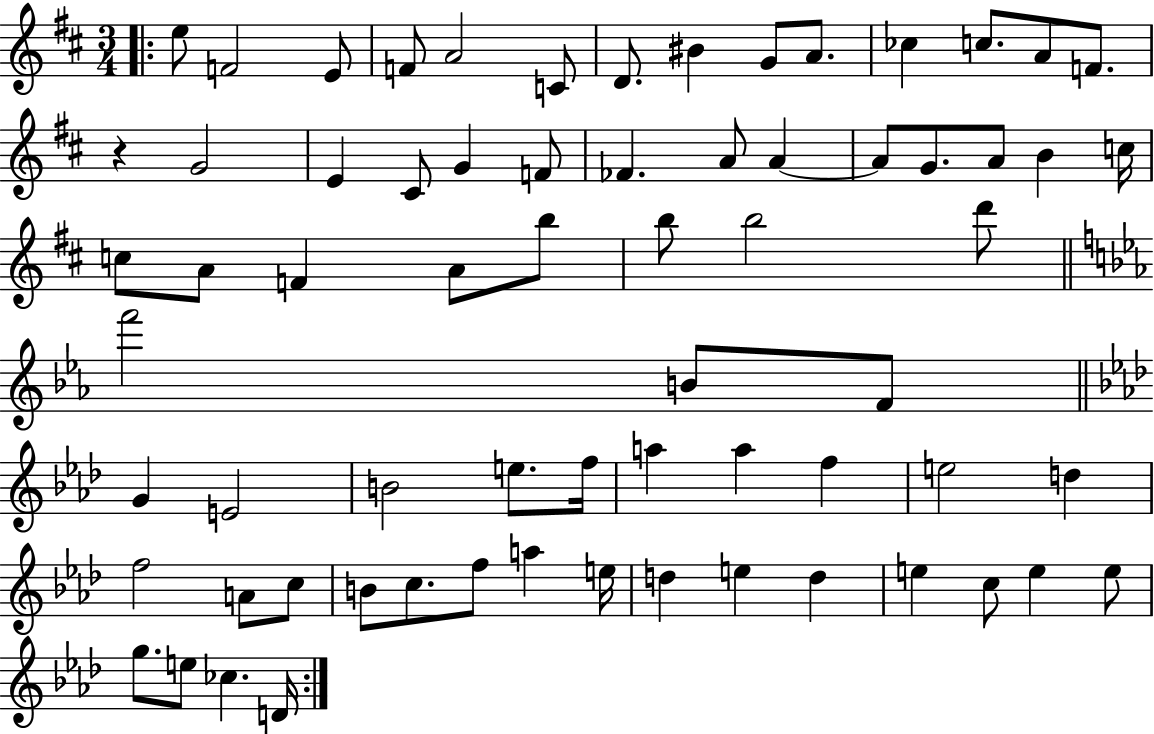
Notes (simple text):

E5/e F4/h E4/e F4/e A4/h C4/e D4/e. B#4/q G4/e A4/e. Cb5/q C5/e. A4/e F4/e. R/q G4/h E4/q C#4/e G4/q F4/e Fb4/q. A4/e A4/q A4/e G4/e. A4/e B4/q C5/s C5/e A4/e F4/q A4/e B5/e B5/e B5/h D6/e F6/h B4/e F4/e G4/q E4/h B4/h E5/e. F5/s A5/q A5/q F5/q E5/h D5/q F5/h A4/e C5/e B4/e C5/e. F5/e A5/q E5/s D5/q E5/q D5/q E5/q C5/e E5/q E5/e G5/e. E5/e Cb5/q. D4/s